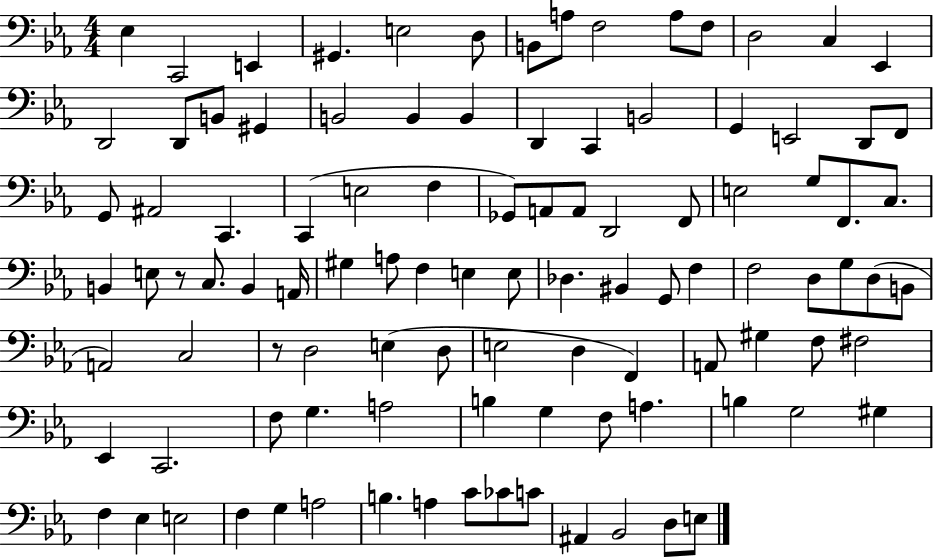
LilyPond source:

{
  \clef bass
  \numericTimeSignature
  \time 4/4
  \key ees \major
  ees4 c,2 e,4 | gis,4. e2 d8 | b,8 a8 f2 a8 f8 | d2 c4 ees,4 | \break d,2 d,8 b,8 gis,4 | b,2 b,4 b,4 | d,4 c,4 b,2 | g,4 e,2 d,8 f,8 | \break g,8 ais,2 c,4. | c,4( e2 f4 | ges,8) a,8 a,8 d,2 f,8 | e2 g8 f,8. c8. | \break b,4 e8 r8 c8. b,4 a,16 | gis4 a8 f4 e4 e8 | des4. bis,4 g,8 f4 | f2 d8 g8 d8( b,8 | \break a,2) c2 | r8 d2 e4( d8 | e2 d4 f,4) | a,8 gis4 f8 fis2 | \break ees,4 c,2. | f8 g4. a2 | b4 g4 f8 a4. | b4 g2 gis4 | \break f4 ees4 e2 | f4 g4 a2 | b4. a4 c'8 ces'8 c'8 | ais,4 bes,2 d8 e8 | \break \bar "|."
}